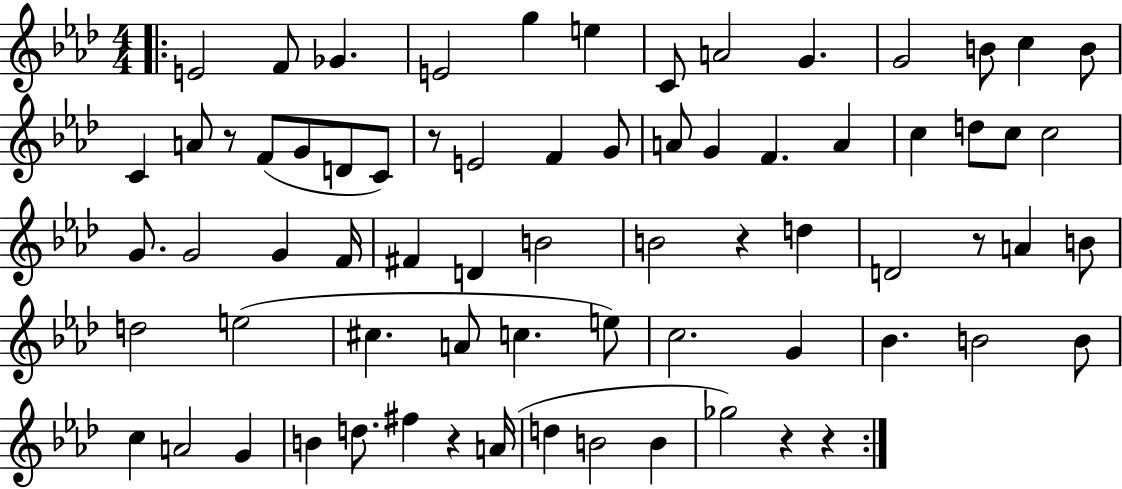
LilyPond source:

{
  \clef treble
  \numericTimeSignature
  \time 4/4
  \key aes \major
  \repeat volta 2 { \bar ".|:" e'2 f'8 ges'4. | e'2 g''4 e''4 | c'8 a'2 g'4. | g'2 b'8 c''4 b'8 | \break c'4 a'8 r8 f'8( g'8 d'8 c'8) | r8 e'2 f'4 g'8 | a'8 g'4 f'4. a'4 | c''4 d''8 c''8 c''2 | \break g'8. g'2 g'4 f'16 | fis'4 d'4 b'2 | b'2 r4 d''4 | d'2 r8 a'4 b'8 | \break d''2 e''2( | cis''4. a'8 c''4. e''8) | c''2. g'4 | bes'4. b'2 b'8 | \break c''4 a'2 g'4 | b'4 d''8. fis''4 r4 a'16( | d''4 b'2 b'4 | ges''2) r4 r4 | \break }
}